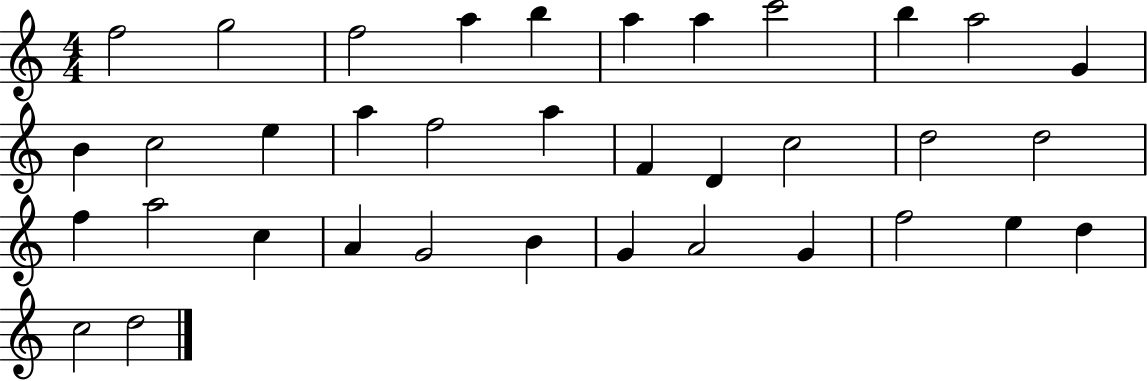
X:1
T:
M:4/4
L:1/8
K:C
f4 g4 | f4 a2 b2 | a2 a2 c'4 | b2 a4 G2 |
B2 c4 e2 | a2 f4 a2 | F2 D2 c4 | d4 d4 |
f2 a4 c2 | A2 G4 B2 | G2 A4 G2 | f4 e2 d2 |
c4 d4 |]